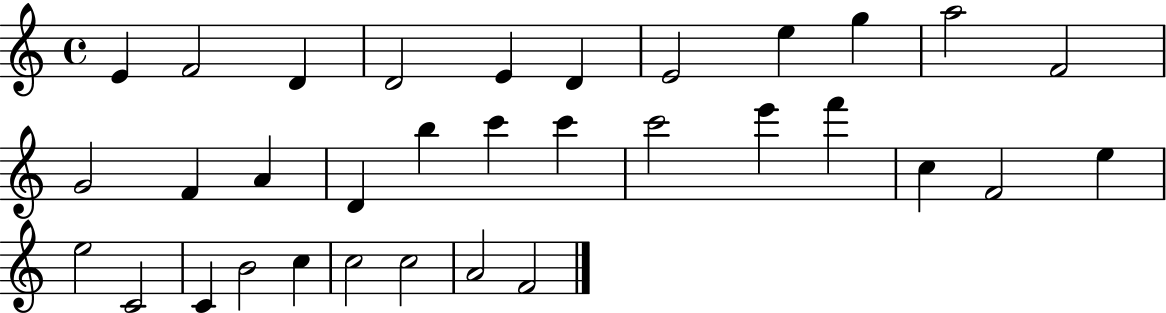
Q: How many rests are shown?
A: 0